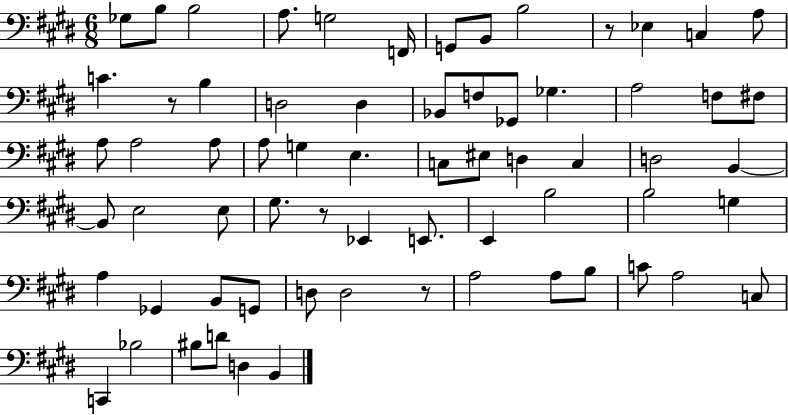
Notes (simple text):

Gb3/e B3/e B3/h A3/e. G3/h F2/s G2/e B2/e B3/h R/e Eb3/q C3/q A3/e C4/q. R/e B3/q D3/h D3/q Bb2/e F3/e Gb2/e Gb3/q. A3/h F3/e F#3/e A3/e A3/h A3/e A3/e G3/q E3/q. C3/e E#3/e D3/q C3/q D3/h B2/q B2/e E3/h E3/e G#3/e. R/e Eb2/q E2/e. E2/q B3/h B3/h G3/q A3/q Gb2/q B2/e G2/e D3/e D3/h R/e A3/h A3/e B3/e C4/e A3/h C3/e C2/q Bb3/h B#3/e D4/e D3/q B2/q